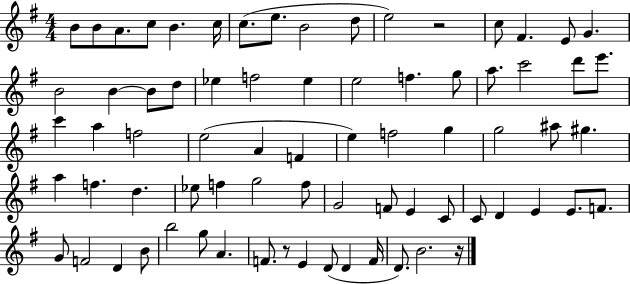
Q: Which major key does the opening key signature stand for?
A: G major